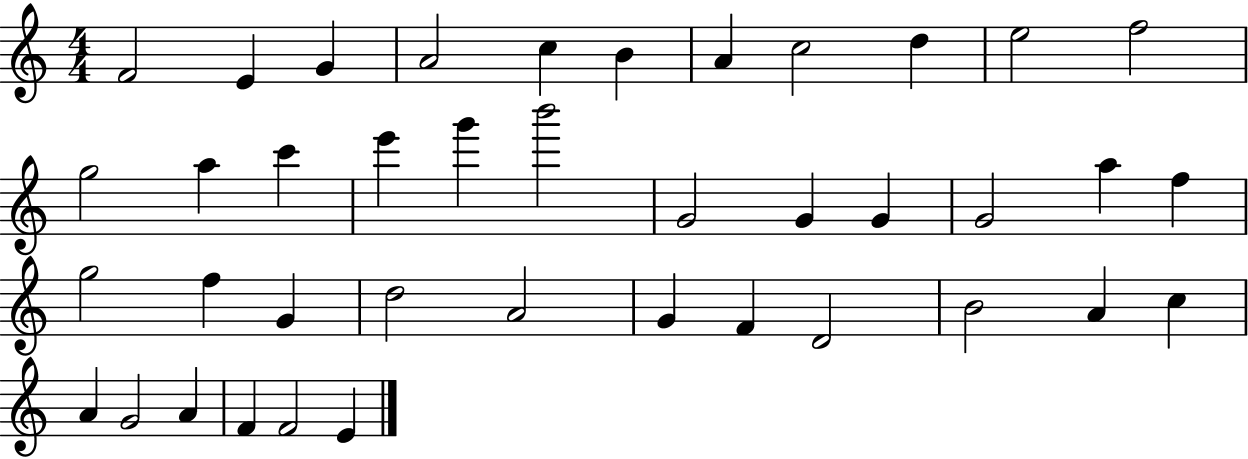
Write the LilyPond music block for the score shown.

{
  \clef treble
  \numericTimeSignature
  \time 4/4
  \key c \major
  f'2 e'4 g'4 | a'2 c''4 b'4 | a'4 c''2 d''4 | e''2 f''2 | \break g''2 a''4 c'''4 | e'''4 g'''4 b'''2 | g'2 g'4 g'4 | g'2 a''4 f''4 | \break g''2 f''4 g'4 | d''2 a'2 | g'4 f'4 d'2 | b'2 a'4 c''4 | \break a'4 g'2 a'4 | f'4 f'2 e'4 | \bar "|."
}